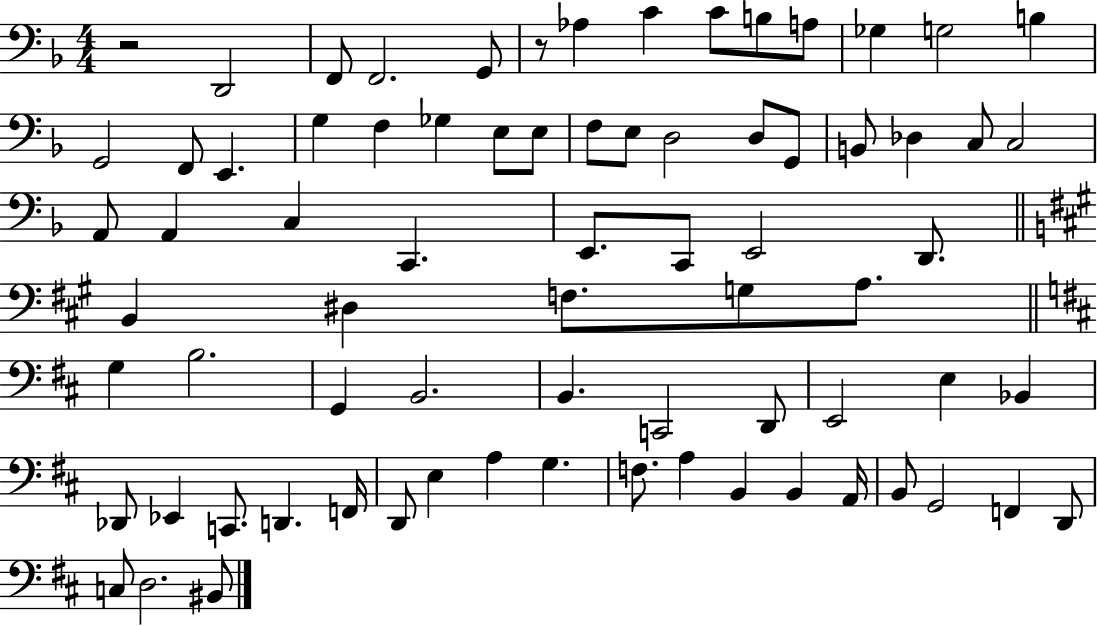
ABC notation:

X:1
T:
M:4/4
L:1/8
K:F clef=bass
z4 D,,4 | F,, F,,6 G,, | z _A,2 C2 C =B, =A, | _G,2 =G,4 =B,2 |
G,,4 F,, E,,3 | G,2 F,2 _G,2 E, E, | F, E, D,4 D, G,, | =B,, _D,2 C, C,4 |
A,, A,,2 C,2 C,,3 | E,,3/2 C,, E,,4 D,,3/2 ||
K:A clef=bass
B,,2 ^D,2 =F,3/2 =G, A,3/2 ||
K:D clef=bass
G,2 B,6 | G,,2 B,,6 | B,,3 =C,,4 D,, | E,,4 E,2 _B,,2 |
_D,, _E,,2 =C,,3/2 =D,,3 =F,,/2 | D,, E,2 A,2 G,3 | =F,3/2 A,2 B,,2 B,,2 A,,/2 | B,, G,,4 =F,,2 D,, |
=C, D,6 ^B,, |]